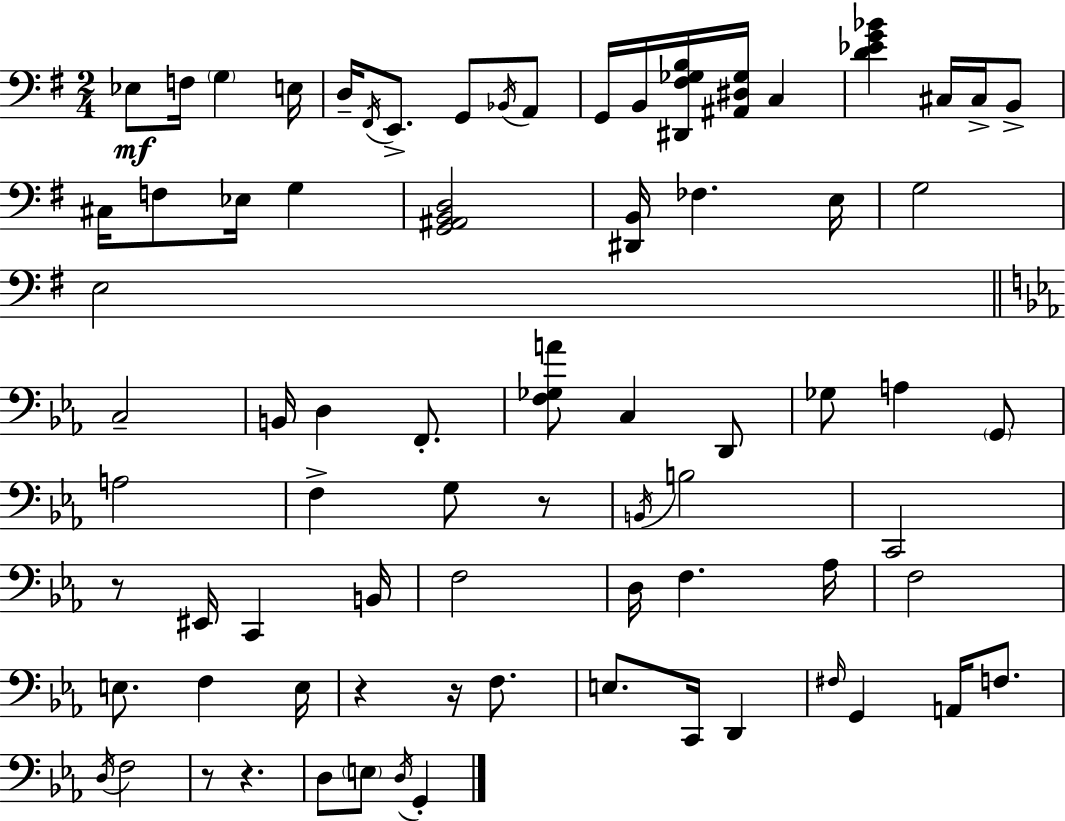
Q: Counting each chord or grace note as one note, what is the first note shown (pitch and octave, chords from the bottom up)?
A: Eb3